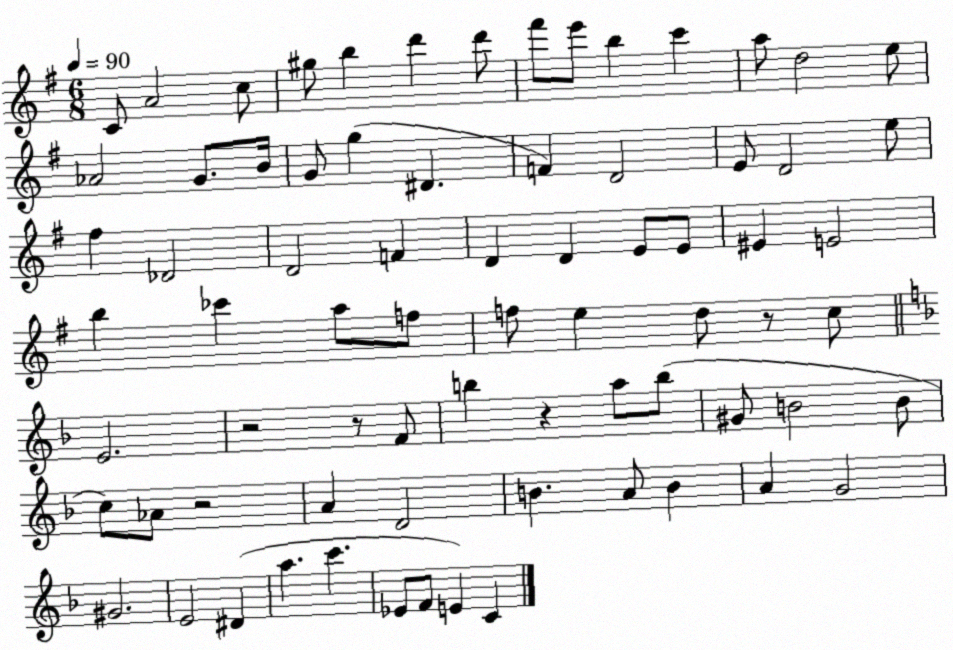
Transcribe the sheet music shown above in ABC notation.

X:1
T:
M:6/8
L:1/8
Q:1/4=90
K:G
C A4 c | ^g b2 d'2 d' | f' e' b2 c'2 | a d4 e |
_A4 G3/2 B/2 | G (g2 ^D3 | =F2) D4 | E D4 e |
f2 _D4 | D4 =F2 | D2 D2 E E | ^E2 =E4 |
b2 _c'2 a =f | =f e2 d z c ||
K:F
E6 | z4 z F | =b2 z2 a (=b | ^G =B4 =B |
c) _A z4 | A2 D4 | =B3 A =B2 | A2 G4 |
^G6 | E4 (^D2 | a3 c'3 | _E F =E2) C2 |]